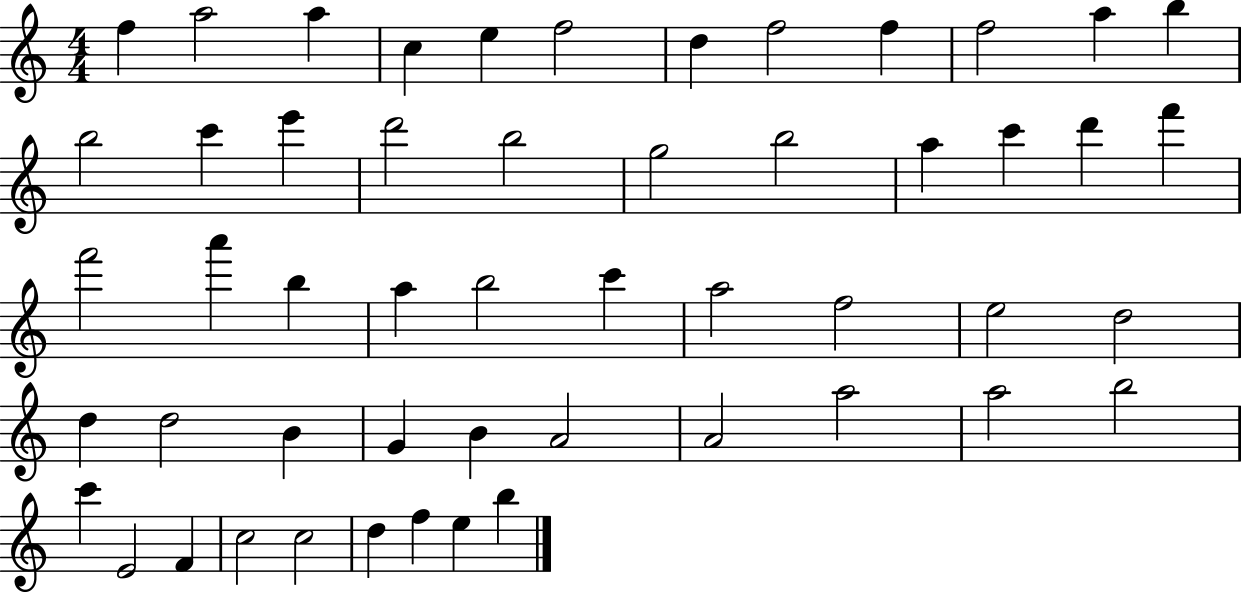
X:1
T:
M:4/4
L:1/8
K:C
f2 a4 a2 | c2 e2 f4 | d2 f4 f2 | f4 a2 b2 |
b4 c'2 e'2 | d'4 b4 | g4 b4 | a2 c'2 d'2 f'2 |
f'4 a'2 b2 | a2 b4 c'2 | a4 f4 | e4 d4 |
d2 d4 B2 | G2 B2 A4 | A4 a4 | a4 b4 |
c'2 E4 F2 | c4 c4 | d2 f2 e2 b2 |]